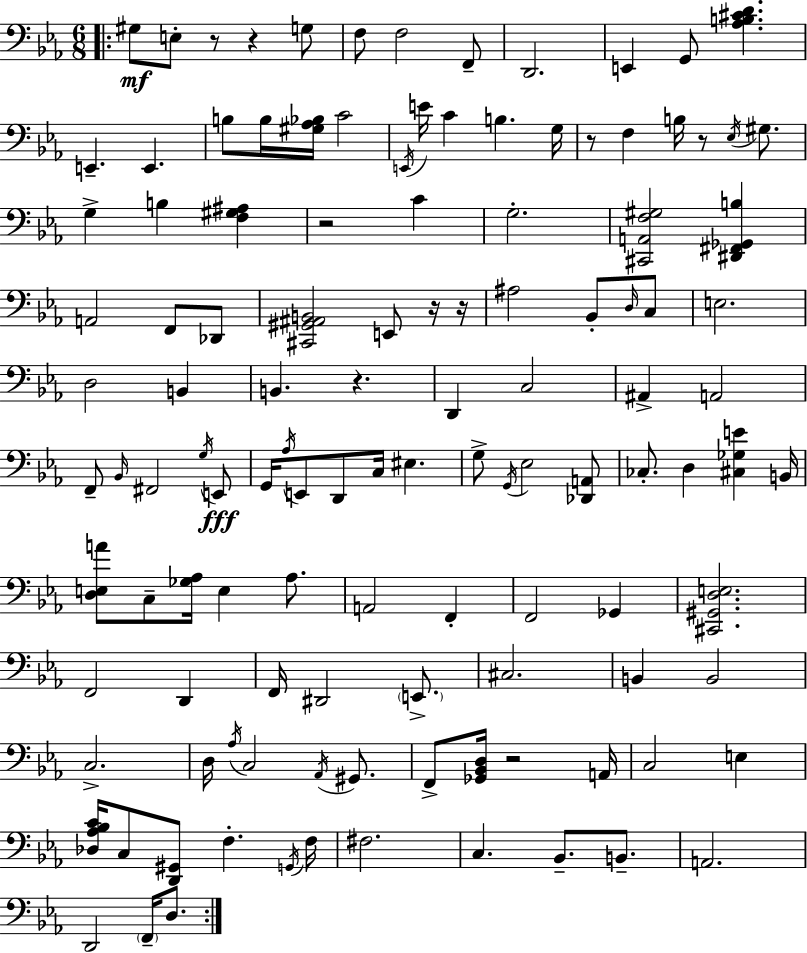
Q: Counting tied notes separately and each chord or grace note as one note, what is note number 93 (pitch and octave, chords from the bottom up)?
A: F2